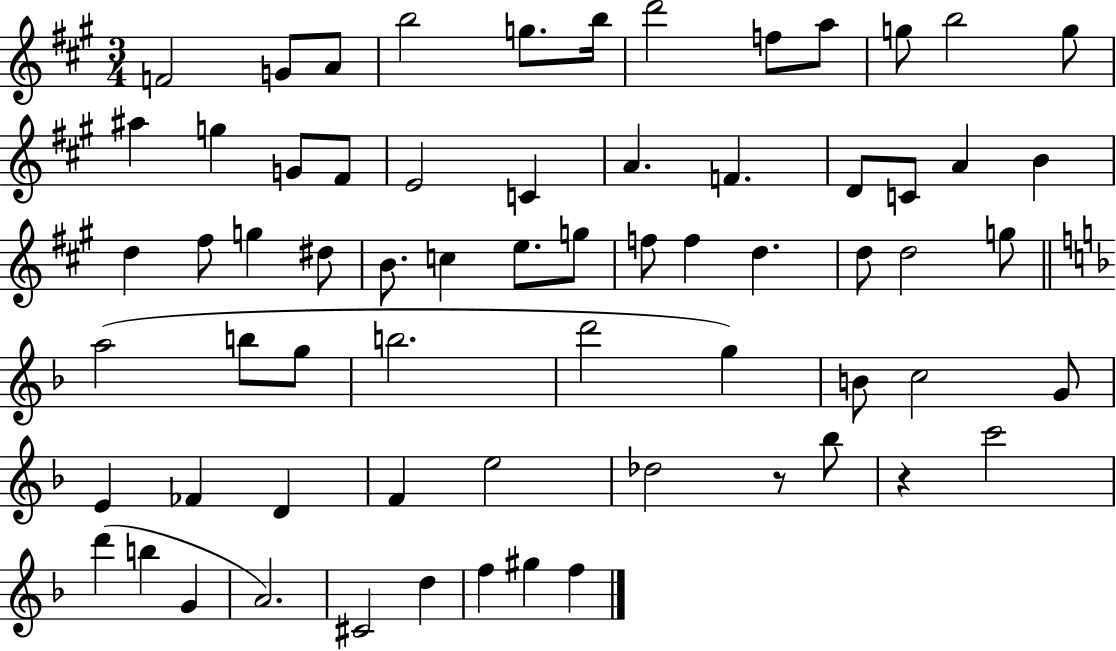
{
  \clef treble
  \numericTimeSignature
  \time 3/4
  \key a \major
  f'2 g'8 a'8 | b''2 g''8. b''16 | d'''2 f''8 a''8 | g''8 b''2 g''8 | \break ais''4 g''4 g'8 fis'8 | e'2 c'4 | a'4. f'4. | d'8 c'8 a'4 b'4 | \break d''4 fis''8 g''4 dis''8 | b'8. c''4 e''8. g''8 | f''8 f''4 d''4. | d''8 d''2 g''8 | \break \bar "||" \break \key f \major a''2( b''8 g''8 | b''2. | d'''2 g''4) | b'8 c''2 g'8 | \break e'4 fes'4 d'4 | f'4 e''2 | des''2 r8 bes''8 | r4 c'''2 | \break d'''4( b''4 g'4 | a'2.) | cis'2 d''4 | f''4 gis''4 f''4 | \break \bar "|."
}